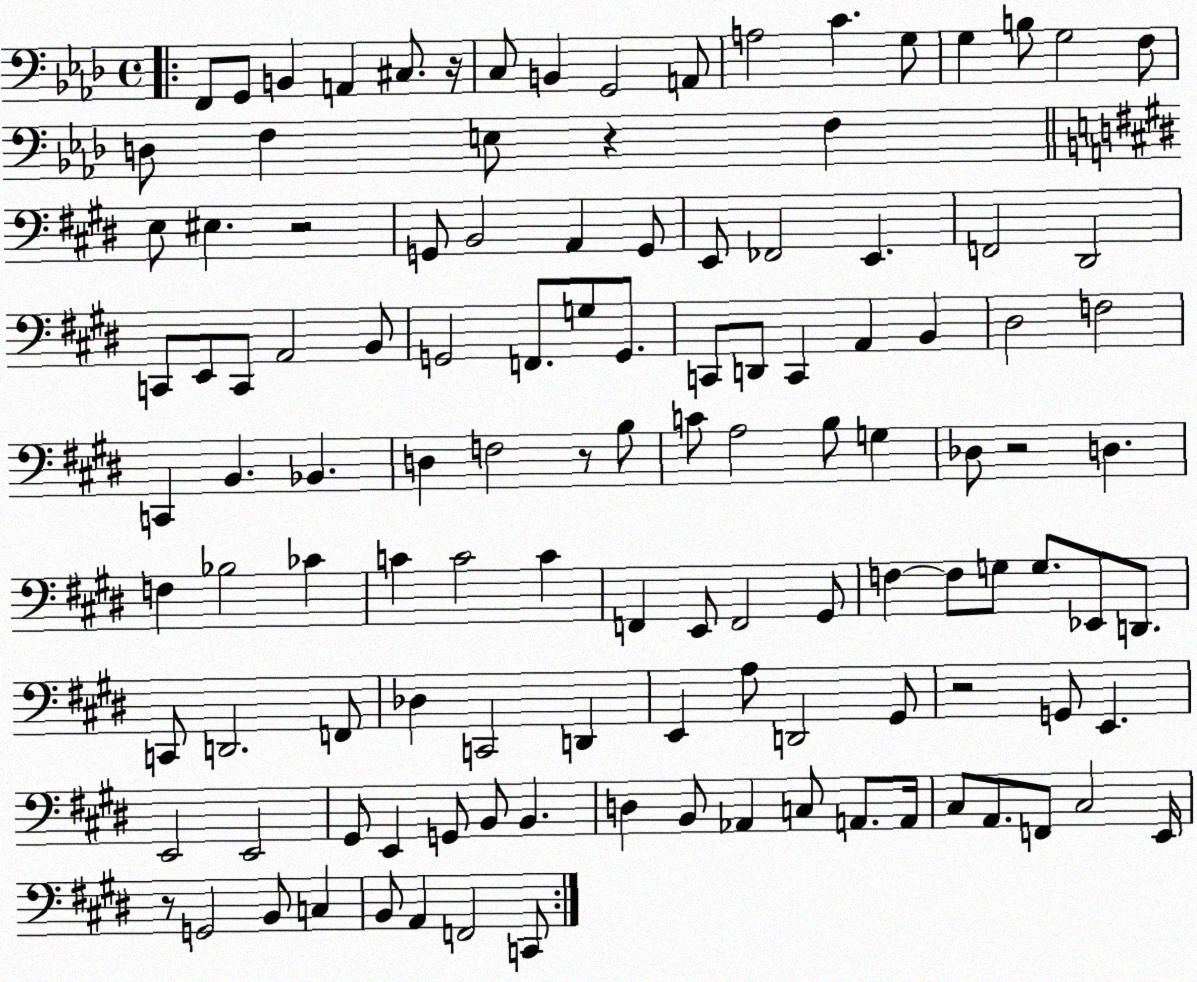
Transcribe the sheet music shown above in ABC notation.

X:1
T:
M:C
L:1/8
K:Ab clef=bass
|: F,, G,, =B,,2 =A,,2 ^C,3/2 z/2 | C, =B,,2 G,,4 =A,, | =A,4 C3 G, | G,2 =B, G,4 F, |
=D, F,2 =E, z2 F,2 ||
K:E clef=bass
E, ^E,3 z4 | =G,, B,,4 A,,2 =G,, | E,, _F,,4 E,,3 | =F,,4 D,,4 |
=C,, E,, =C,, A,,4 B,, | =G,,4 =F,,3/2 =G, =G,,3/2 | =C,, =D,, =C,,2 A,,2 B,,2 | D,4 =F,4 |
=C,,2 B,,3 _B,,3 | =D,2 =F,4 z B, | =C A,4 B, =G,2 | _D, z4 =D,3 |
=F,2 _B,4 _C2 | =C2 =C4 =C2 | =F,,2 E,, =F,,4 G,, | =F,2- =F, =G, =G,3/2 _E,, =D,,3/2 |
=C,, =D,,6 =F,, | _D,2 =C,,4 =D,,2 | E,,2 A, =D,,4 G,, | z4 =G,, E,,3 |
E,,4 E,,4 | G,, E,,2 =G,, B,, B,,3 | =D,2 B,, _A,,2 =C, =A,,3/2 =A,,/2 | C, A,,3/2 =F,, C,4 E,,/2 |
z =G,,4 B,, =C,2 | B,, A,,2 =F,,4 =C,, :|